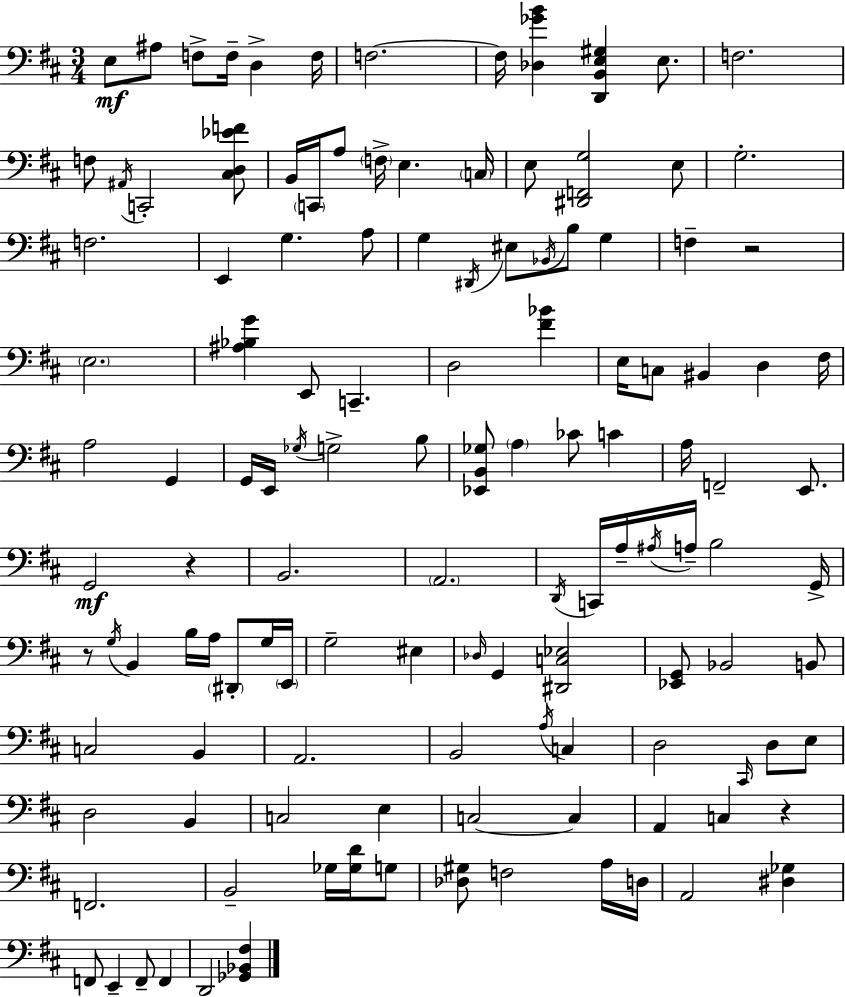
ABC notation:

X:1
T:
M:3/4
L:1/8
K:D clef=bass
!mf!E, ^A, !accent!=F, !tenuto!=F,/2 !accent!D,2 =F,/2 | =F,6- | =F,/2 [_D,_GB]2 [=D,,B,,E,^G,]2 E,3/2 | =F,6 |
=F, {/^A,,/2} .=C,,4 [^C,D,_E=F] | B,,/2 =C,,/2 A, !accent!=F,/2 E,3 =C,/2 | E, [^D,,=F,,G,]4 E, | .G,6 |
=F,6 | E,,2 G,3 A, | G,2 {/^D,,/2} ^E, {/_B,,/2} =B, G,2 | !tenuto!=F,2 z4 |
E,6 | [^A,_B,G]2 E,, !tenuto!=C,,3 | D,4 [F_B]2 | E,/2 =C, ^B,,2 D,2 F,/2 |
A,4 G,,2 | G,,/2 E,,/2 {/_G,/2} !accent!=G,4 B, | [_E,,B,,_G,] A,2 _C =C2 | A,/2 !tenuto!=F,,4 E,,3/2 |
!mf!G,,4 z2 | B,,6 | A,,6 | {/D,,/2} =C,,/2 !tenuto!A,/2 {/^A,/2} !tenuto!=A,/2 B,4 !accent!G,,/2 |
z {/G,/2} B,,2 B,/2 A,/2 .^D,, G,/2 E,,/2 | !tenuto!G,4 ^E,2 | {_D,/2} G,,2 [^D,,=C,_E,]4 | [_E,,G,,] _B,,4 =B,, |
=C,4 B,,2 | A,,6 | B,,4 {/A,/2} =C,2 | D,4 {C,,/2} D, E, |
D,4 B,,2 | =C,4 E,2 | =C,4- =C,2 | A,,2 =C,2 z2 |
=F,,6 | !tenuto!B,,4 _G,/2 [_G,D]/2 =G, | [_D,^G,] =F,4 A,/2 =D,/2 | A,,4 [^D,_G,]2 |
=F,, !tenuto!E,,2 !tenuto!=F,, =F,,2 | D,,4 [_G,,_B,,F,]2 |]